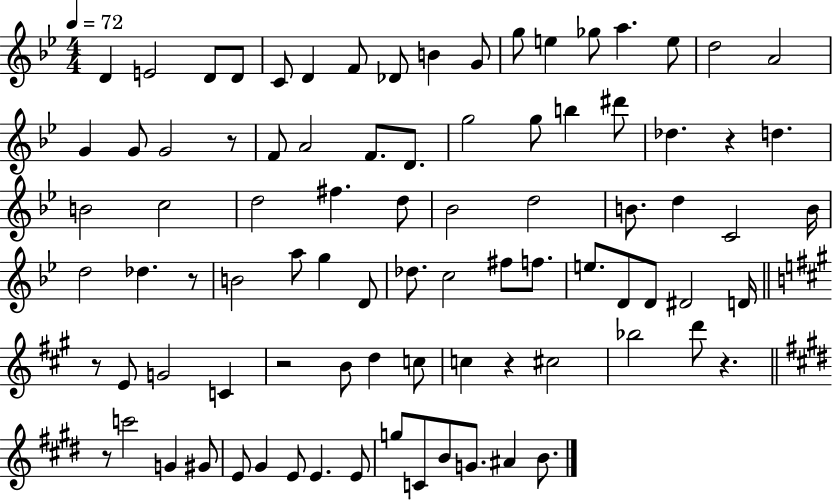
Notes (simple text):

D4/q E4/h D4/e D4/e C4/e D4/q F4/e Db4/e B4/q G4/e G5/e E5/q Gb5/e A5/q. E5/e D5/h A4/h G4/q G4/e G4/h R/e F4/e A4/h F4/e. D4/e. G5/h G5/e B5/q D#6/e Db5/q. R/q D5/q. B4/h C5/h D5/h F#5/q. D5/e Bb4/h D5/h B4/e. D5/q C4/h B4/s D5/h Db5/q. R/e B4/h A5/e G5/q D4/e Db5/e. C5/h F#5/e F5/e. E5/e. D4/e D4/e D#4/h D4/s R/e E4/e G4/h C4/q R/h B4/e D5/q C5/e C5/q R/q C#5/h Bb5/h D6/e R/q. R/e C6/h G4/q G#4/e E4/e G#4/q E4/e E4/q. E4/e G5/e C4/e B4/e G4/e. A#4/q B4/e.